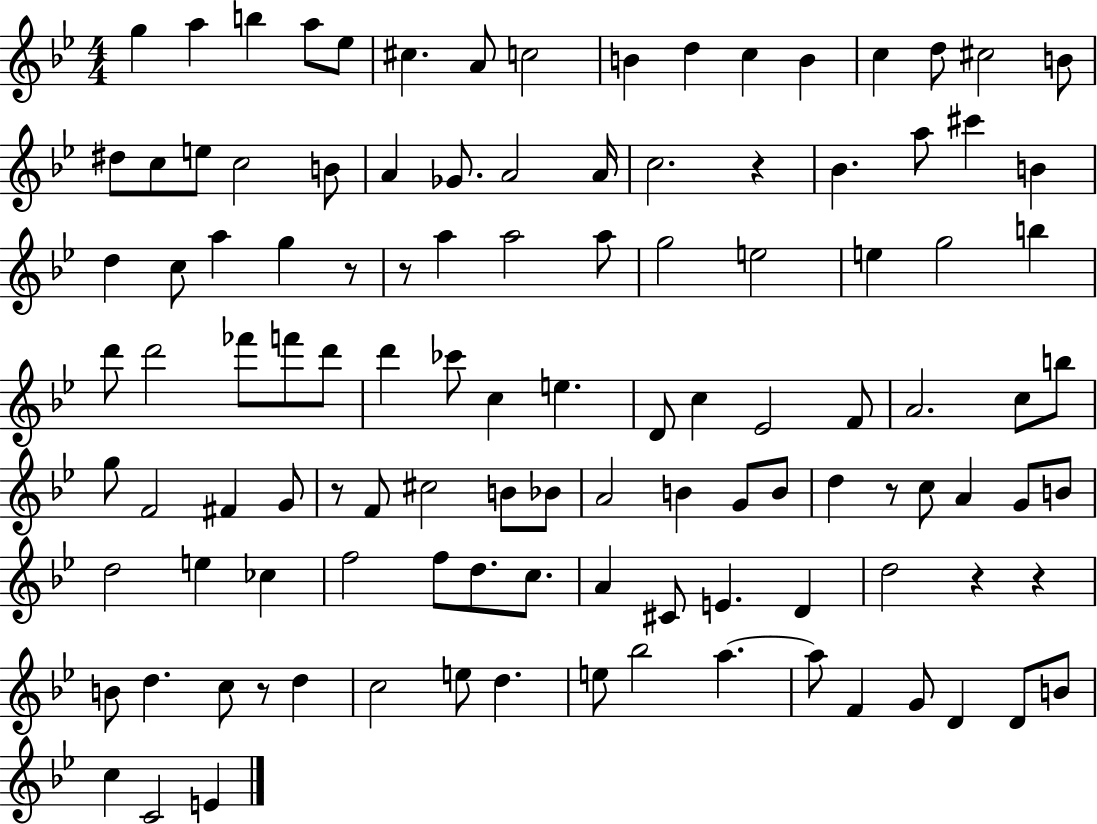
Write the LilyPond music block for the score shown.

{
  \clef treble
  \numericTimeSignature
  \time 4/4
  \key bes \major
  g''4 a''4 b''4 a''8 ees''8 | cis''4. a'8 c''2 | b'4 d''4 c''4 b'4 | c''4 d''8 cis''2 b'8 | \break dis''8 c''8 e''8 c''2 b'8 | a'4 ges'8. a'2 a'16 | c''2. r4 | bes'4. a''8 cis'''4 b'4 | \break d''4 c''8 a''4 g''4 r8 | r8 a''4 a''2 a''8 | g''2 e''2 | e''4 g''2 b''4 | \break d'''8 d'''2 fes'''8 f'''8 d'''8 | d'''4 ces'''8 c''4 e''4. | d'8 c''4 ees'2 f'8 | a'2. c''8 b''8 | \break g''8 f'2 fis'4 g'8 | r8 f'8 cis''2 b'8 bes'8 | a'2 b'4 g'8 b'8 | d''4 r8 c''8 a'4 g'8 b'8 | \break d''2 e''4 ces''4 | f''2 f''8 d''8. c''8. | a'4 cis'8 e'4. d'4 | d''2 r4 r4 | \break b'8 d''4. c''8 r8 d''4 | c''2 e''8 d''4. | e''8 bes''2 a''4.~ | a''8 f'4 g'8 d'4 d'8 b'8 | \break c''4 c'2 e'4 | \bar "|."
}